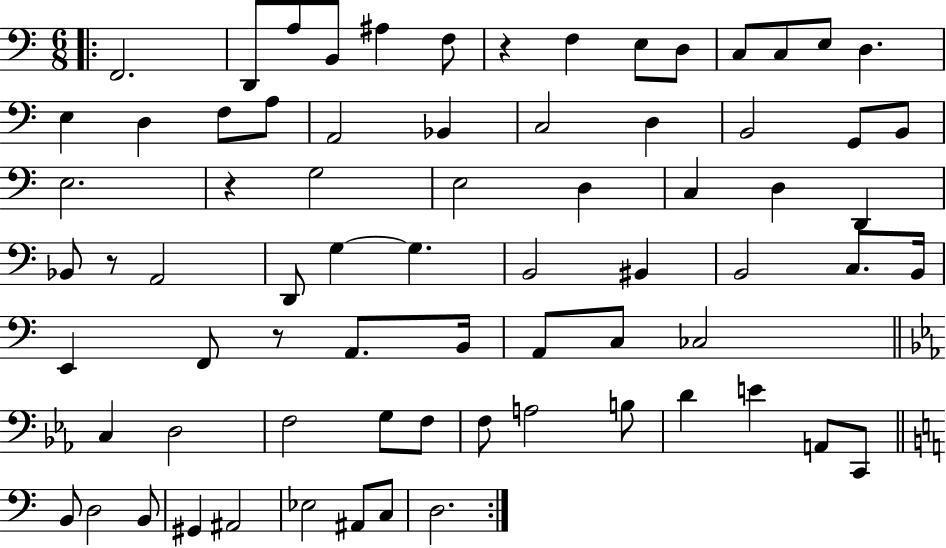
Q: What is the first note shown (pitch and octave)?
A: F2